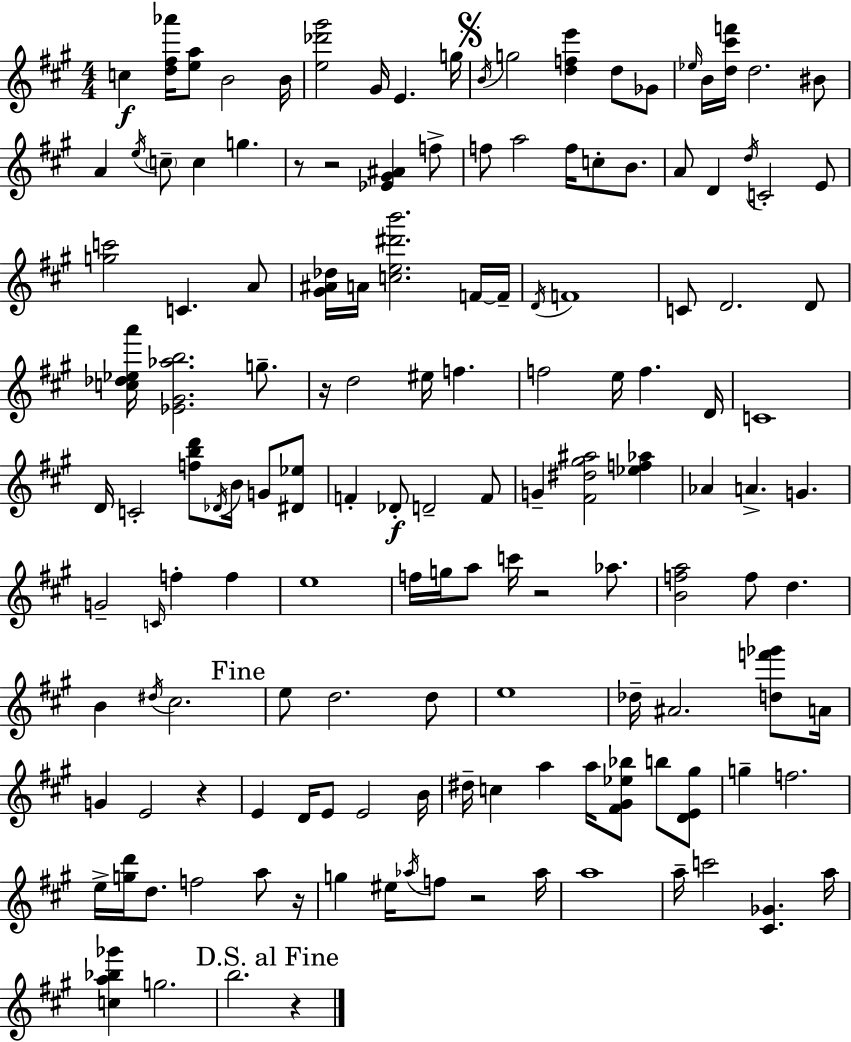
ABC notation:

X:1
T:
M:4/4
L:1/8
K:A
!f!=c2 [df_a']/2 [e=a] B4 B/2 | [e_d'g']4 G/2 E3 =g/2 !segno!| {/B/2} =g4 [d=fe']2 d _G | {_e/2} B/2 [dc'=f']/2 d6 ^B |
A2 {/e/2} !tenuto!=c =c2 =g3 | z z4 [_EG^A]2 !accent!=f | =f a4 =f/2 .=c B3/2 | A D2 {/d/2} .=C4 E |
[=g=c']4 =C3 A | [G^A_d]/2 =A/2 [=ce^d'b']6 =F/2- !tenuto!=F/2 | {/D/2} =F8 | =C D6 D |
[=c_d_ea']/2 [_EG_ab]6 !tenuto!=g3/2 | z/2 d4 ^e/2 =f3 | =f4 e/2 =f3 D/2 | =C8 |
D/2 .=C4 [=fbd'] {/_D/2} B/2 =G [^D_e] | .=F2 !f!._D !tenuto!=D4 =F | !tenuto!=G2 [F^d^g^a]4 [_e=f_a]2 | _A2 !accent!=A3 =G3 |
!tenuto!=G4 {=C/2} .=f2 =f2 | e8 | =f/2 =g/2 a =c'/2 z4 _a3/2 | [B=fa]4 =f d3 |
B2 {/^d/2} c6 "^Fine"| e d6 d | e8 | !tenuto!_d/2 ^A6 [=d=f'_g'] =A/2 |
=G2 E4 z2 | E2 D/2 E E4 B/2 | !tenuto!^d/2 =c2 a2 a/2 [FG_e_b] =b [=D=Eg] | !tenuto!=g2 =f6 |
!accent!e/2 [=gd']/2 d3/2 =f4 a z/2 | =g2 ^e/2 {/_a/2} =f z4 _a/2 | a8 | !tenuto!a/2 =c'4 [^C_G]3 a/2 |
[=ca_b_g']2 =g6 | b6 z2 "^D.S. al Fine"|]